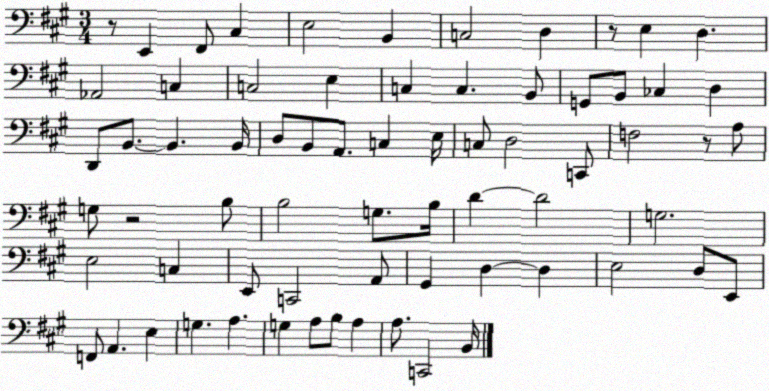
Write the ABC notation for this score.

X:1
T:
M:3/4
L:1/8
K:A clef=bass
z E,,2 F,, C,2 | E,4 B,,2 | =C,4 D,2 | z E,2 D,3 |
_A,,4 =C,2 | =C,4 E,2 | =C,2 =C,3 B,, | =G,, B,, _C,2 D,2 |
D,, B,,3/2- B,,3 B,,/2 | D, B,, A,,3/2 =C,2 E,/2 | =C, D,4 =C,, | =F,4 z A, |
=G, z4 B, | B,4 =G,3/2 B,/2 | D2- D4 | =G,6 |
E,4 =C,2 | E,, =C,,4 A,, | G,,2 D,2- D,2 | E,4 D, E,, |
=F,, A,,3 E,2 | =G,3 A,3 | =G,2 A, B, A,2 | A,3/2 =C,,4 B,,/2 |]